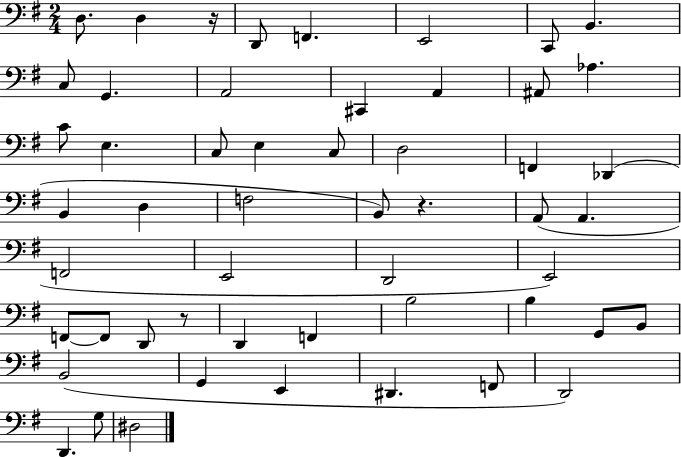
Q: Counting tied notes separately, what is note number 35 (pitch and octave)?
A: D2